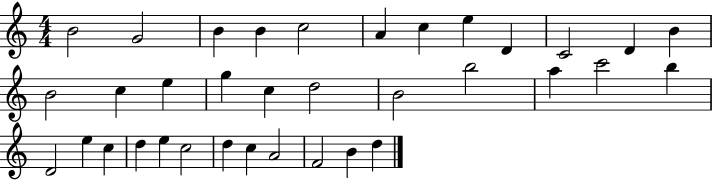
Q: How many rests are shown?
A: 0